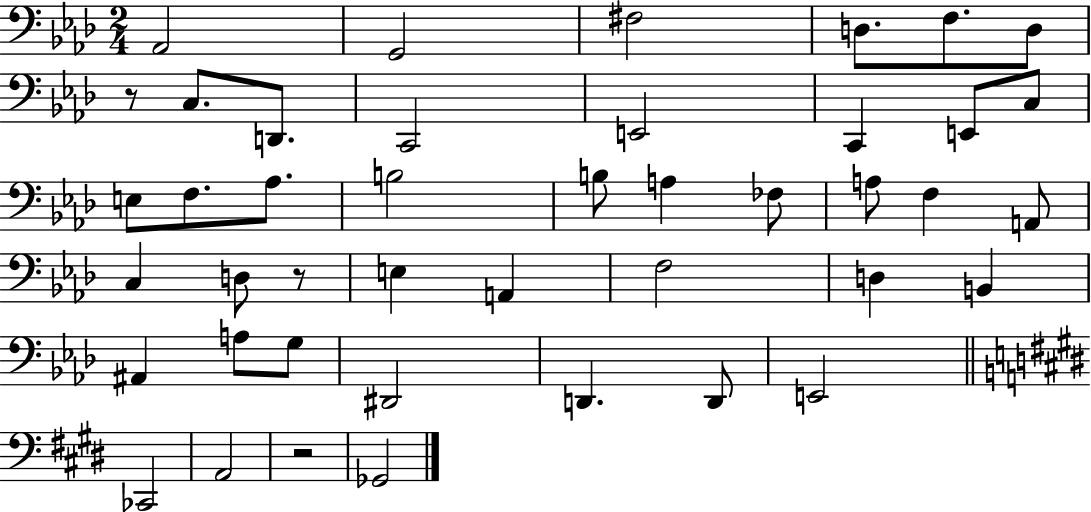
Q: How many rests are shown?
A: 3